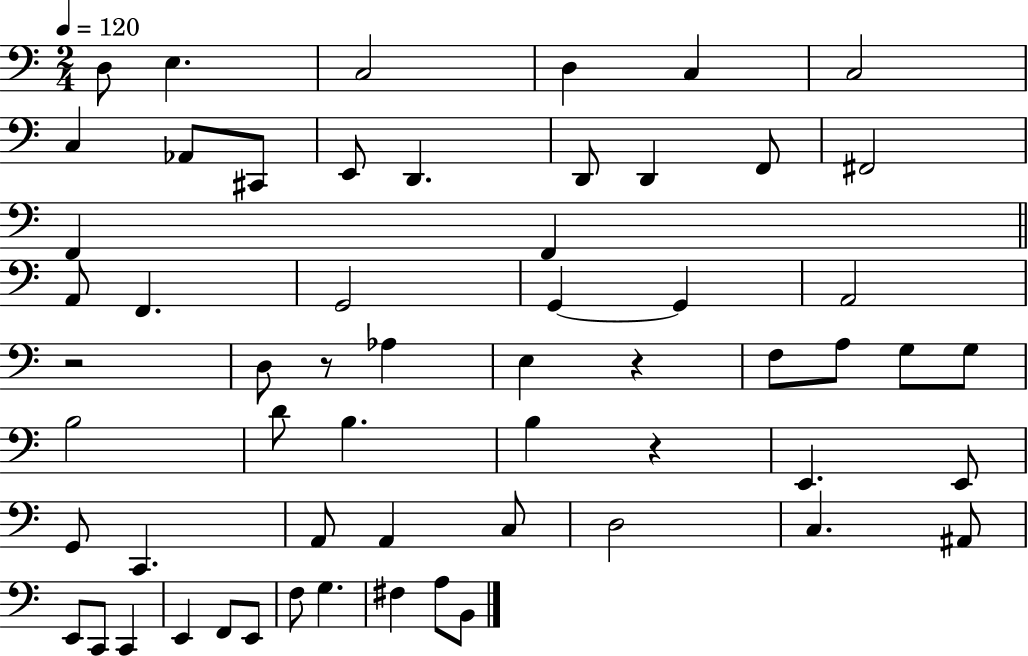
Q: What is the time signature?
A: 2/4